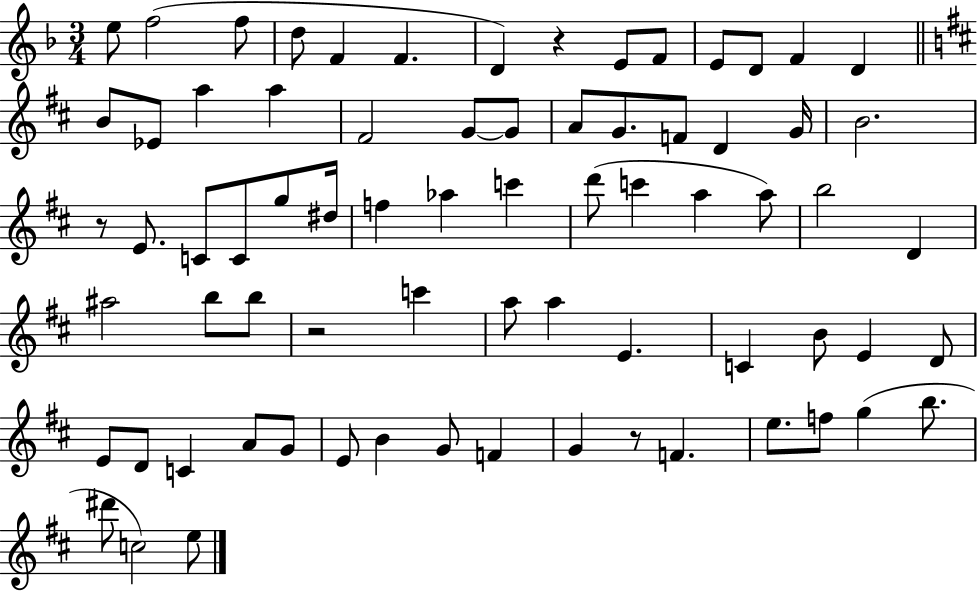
{
  \clef treble
  \numericTimeSignature
  \time 3/4
  \key f \major
  e''8 f''2( f''8 | d''8 f'4 f'4. | d'4) r4 e'8 f'8 | e'8 d'8 f'4 d'4 | \break \bar "||" \break \key d \major b'8 ees'8 a''4 a''4 | fis'2 g'8~ g'8 | a'8 g'8. f'8 d'4 g'16 | b'2. | \break r8 e'8. c'8 c'8 g''8 dis''16 | f''4 aes''4 c'''4 | d'''8( c'''4 a''4 a''8) | b''2 d'4 | \break ais''2 b''8 b''8 | r2 c'''4 | a''8 a''4 e'4. | c'4 b'8 e'4 d'8 | \break e'8 d'8 c'4 a'8 g'8 | e'8 b'4 g'8 f'4 | g'4 r8 f'4. | e''8. f''8 g''4( b''8. | \break dis'''8 c''2) e''8 | \bar "|."
}